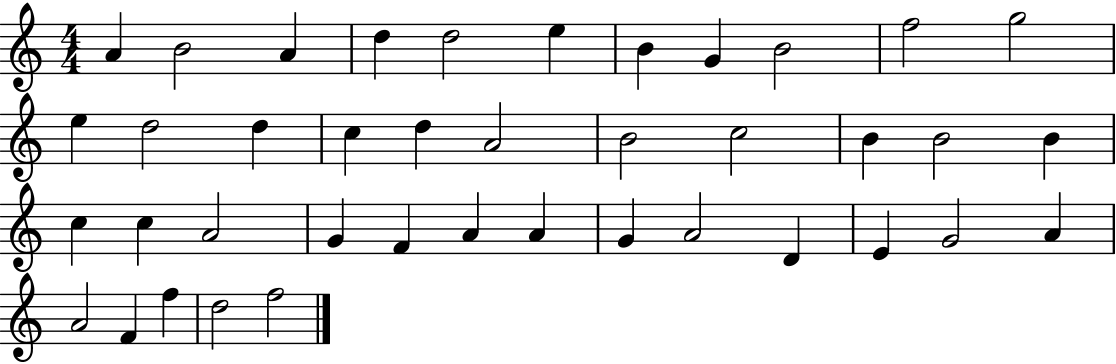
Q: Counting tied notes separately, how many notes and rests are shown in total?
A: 40